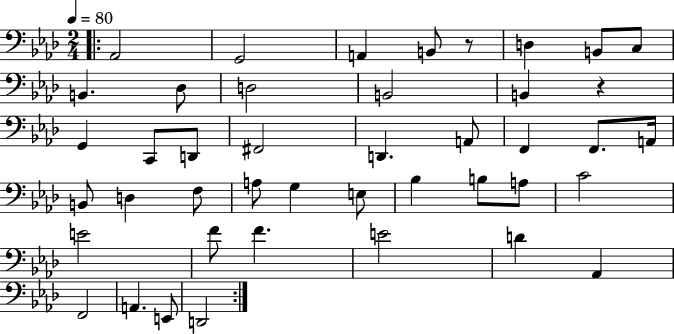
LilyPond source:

{
  \clef bass
  \numericTimeSignature
  \time 2/4
  \key aes \major
  \tempo 4 = 80
  \repeat volta 2 { \bar ".|:" aes,2 | g,2 | a,4 b,8 r8 | d4 b,8 c8 | \break b,4. des8 | d2 | b,2 | b,4 r4 | \break g,4 c,8 d,8 | fis,2 | d,4. a,8 | f,4 f,8. a,16 | \break b,8 d4 f8 | a8 g4 e8 | bes4 b8 a8 | c'2 | \break e'2 | f'8 f'4. | e'2 | d'4 aes,4 | \break f,2 | a,4. e,8 | d,2 | }
}